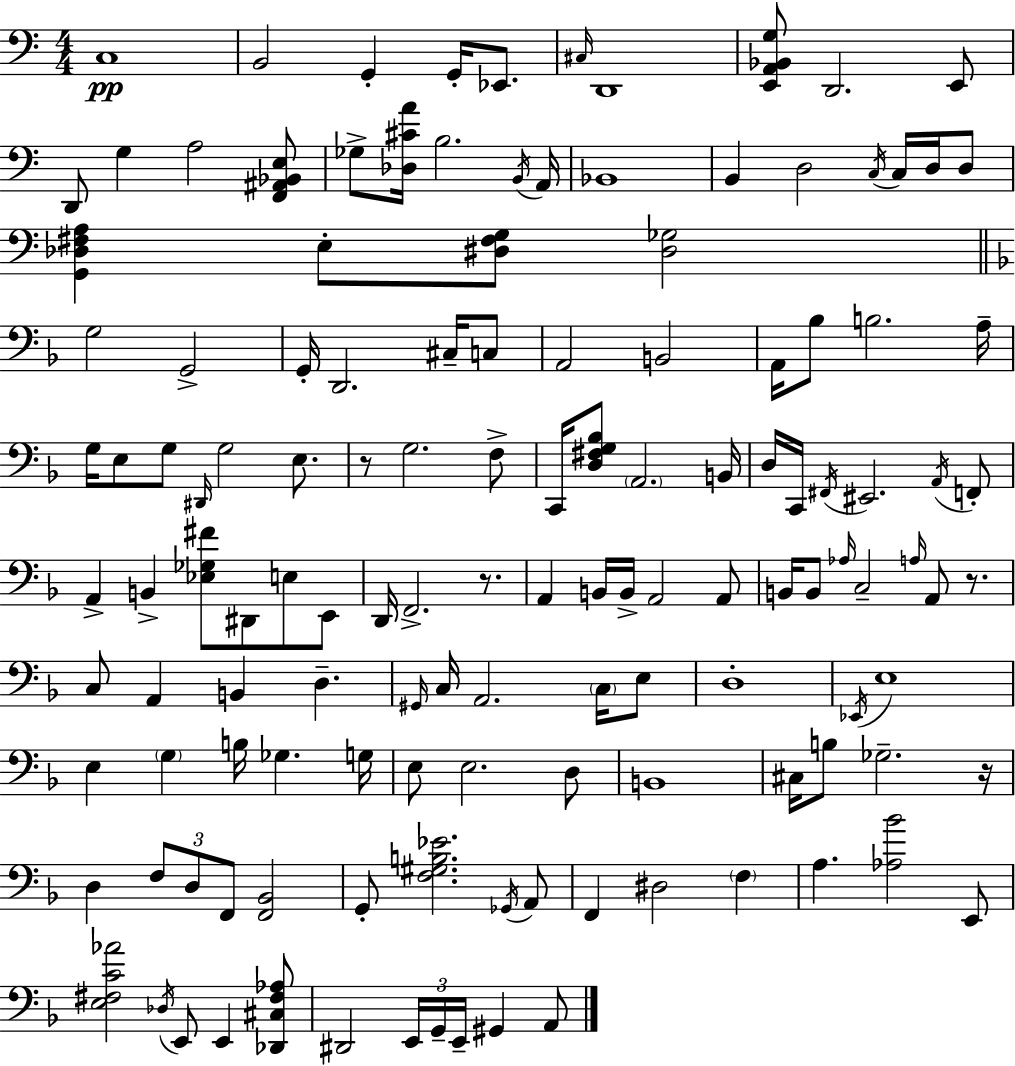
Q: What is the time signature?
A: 4/4